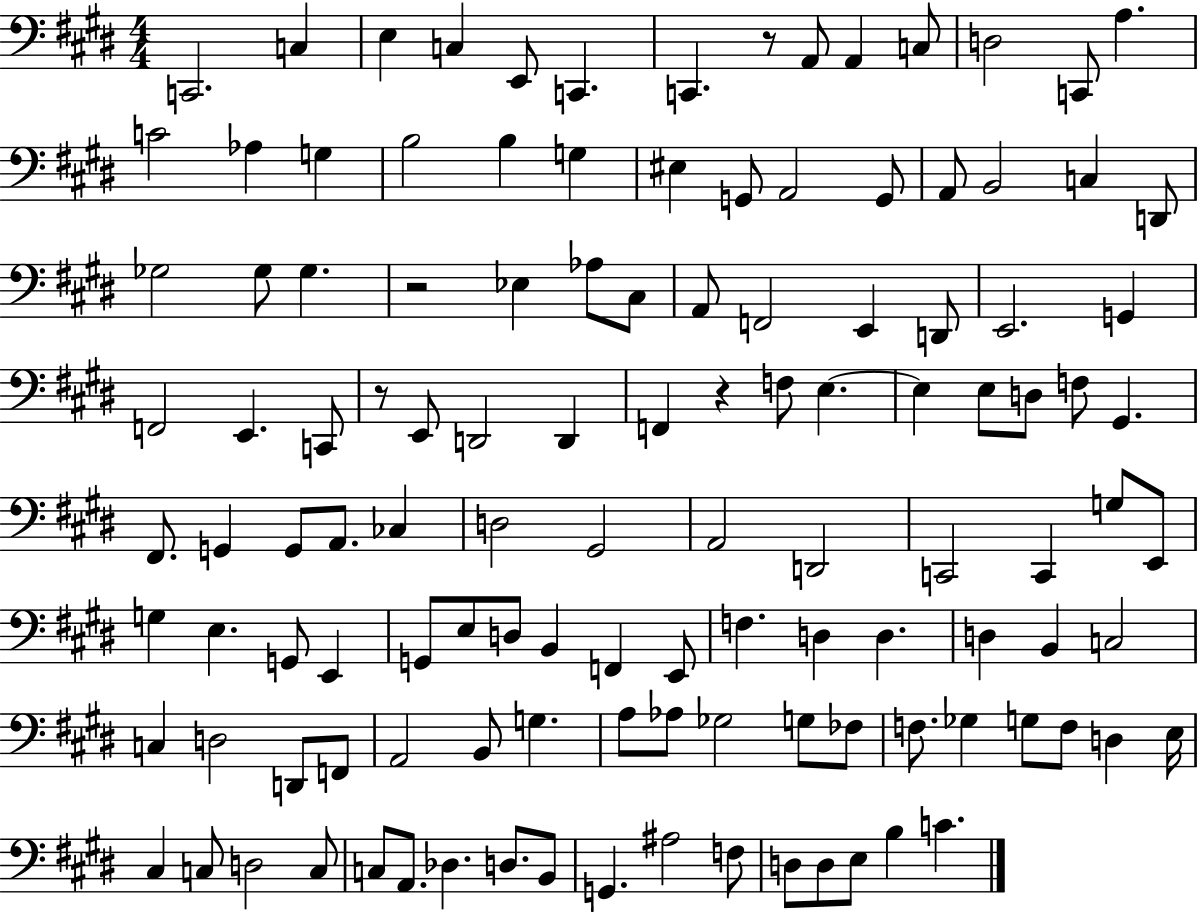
{
  \clef bass
  \numericTimeSignature
  \time 4/4
  \key e \major
  c,2. c4 | e4 c4 e,8 c,4. | c,4. r8 a,8 a,4 c8 | d2 c,8 a4. | \break c'2 aes4 g4 | b2 b4 g4 | eis4 g,8 a,2 g,8 | a,8 b,2 c4 d,8 | \break ges2 ges8 ges4. | r2 ees4 aes8 cis8 | a,8 f,2 e,4 d,8 | e,2. g,4 | \break f,2 e,4. c,8 | r8 e,8 d,2 d,4 | f,4 r4 f8 e4.~ | e4 e8 d8 f8 gis,4. | \break fis,8. g,4 g,8 a,8. ces4 | d2 gis,2 | a,2 d,2 | c,2 c,4 g8 e,8 | \break g4 e4. g,8 e,4 | g,8 e8 d8 b,4 f,4 e,8 | f4. d4 d4. | d4 b,4 c2 | \break c4 d2 d,8 f,8 | a,2 b,8 g4. | a8 aes8 ges2 g8 fes8 | f8. ges4 g8 f8 d4 e16 | \break cis4 c8 d2 c8 | c8 a,8. des4. d8. b,8 | g,4. ais2 f8 | d8 d8 e8 b4 c'4. | \break \bar "|."
}